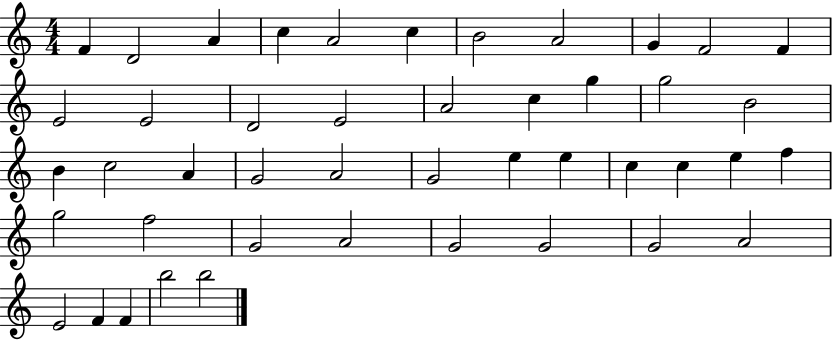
{
  \clef treble
  \numericTimeSignature
  \time 4/4
  \key c \major
  f'4 d'2 a'4 | c''4 a'2 c''4 | b'2 a'2 | g'4 f'2 f'4 | \break e'2 e'2 | d'2 e'2 | a'2 c''4 g''4 | g''2 b'2 | \break b'4 c''2 a'4 | g'2 a'2 | g'2 e''4 e''4 | c''4 c''4 e''4 f''4 | \break g''2 f''2 | g'2 a'2 | g'2 g'2 | g'2 a'2 | \break e'2 f'4 f'4 | b''2 b''2 | \bar "|."
}